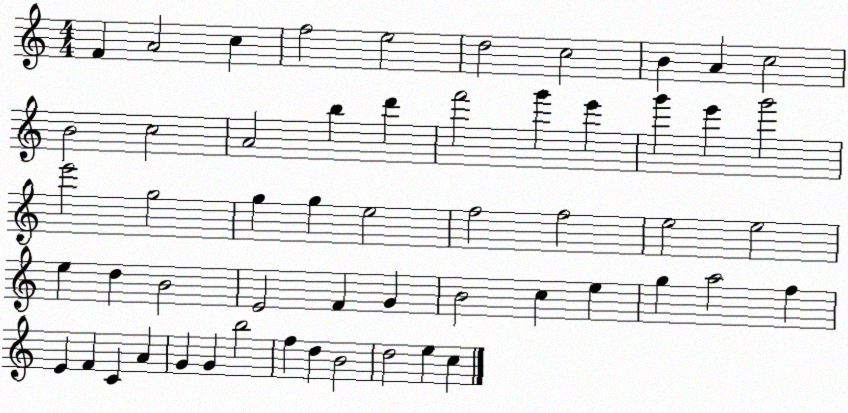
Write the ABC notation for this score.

X:1
T:
M:4/4
L:1/8
K:C
F2 A4 c2 | f4 e4 | d4 c4 | B2 A2 c4 |
B4 c4 | A4 b2 d'2 | f'4 g'2 e'2 | g'2 e'2 g'4 |
e'4 g4 | g2 g2 e4 | f4 f4 | e4 e4 |
e2 d2 B4 | E4 F2 G2 | B4 c2 e2 | g2 a4 f2 |
E2 F2 C2 A2 | G2 G2 b4 | f2 d2 B4 | d4 e2 c2 |]